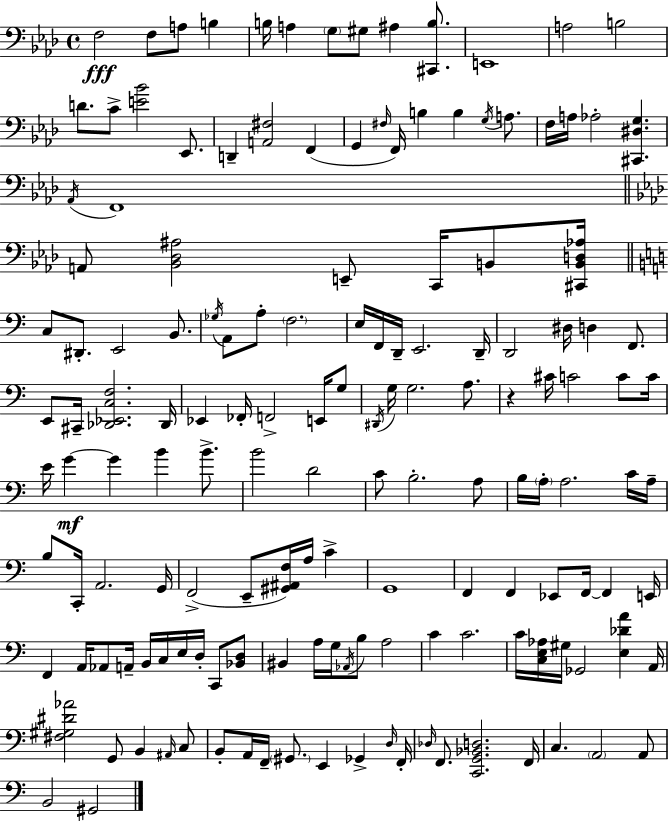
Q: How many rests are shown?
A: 1